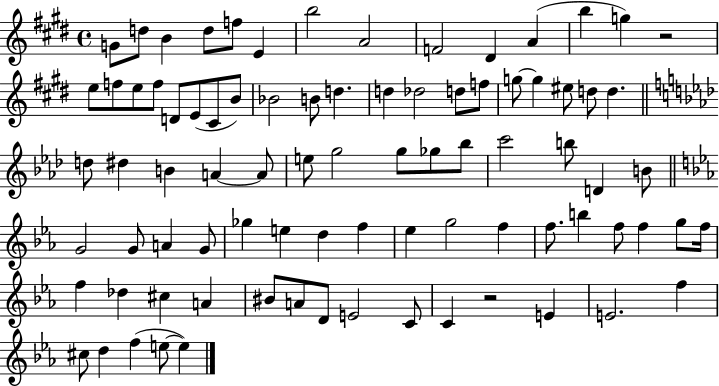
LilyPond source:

{
  \clef treble
  \time 4/4
  \defaultTimeSignature
  \key e \major
  g'8 d''8 b'4 d''8 f''8 e'4 | b''2 a'2 | f'2 dis'4 a'4( | b''4 g''4) r2 | \break e''8 f''8 e''8 f''8 d'8 e'8( cis'8 b'8) | bes'2 b'8 d''4. | d''4 des''2 d''8 f''8 | g''8~ g''4 eis''8 d''8 d''4. | \break \bar "||" \break \key aes \major d''8 dis''4 b'4 a'4~ a'8 | e''8 g''2 g''8 ges''8 bes''8 | c'''2 b''8 d'4 b'8 | \bar "||" \break \key ees \major g'2 g'8 a'4 g'8 | ges''4 e''4 d''4 f''4 | ees''4 g''2 f''4 | f''8. b''4 f''8 f''4 g''8 f''16 | \break f''4 des''4 cis''4 a'4 | bis'8 a'8 d'8 e'2 c'8 | c'4 r2 e'4 | e'2. f''4 | \break cis''8 d''4 f''4( e''8~ e''4) | \bar "|."
}